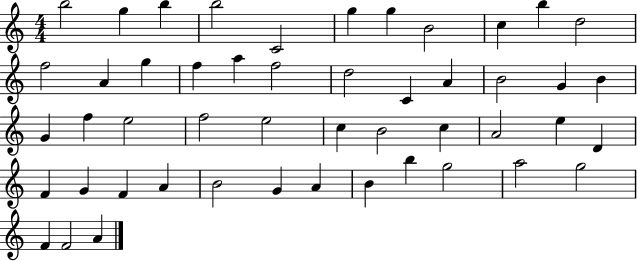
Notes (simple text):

B5/h G5/q B5/q B5/h C4/h G5/q G5/q B4/h C5/q B5/q D5/h F5/h A4/q G5/q F5/q A5/q F5/h D5/h C4/q A4/q B4/h G4/q B4/q G4/q F5/q E5/h F5/h E5/h C5/q B4/h C5/q A4/h E5/q D4/q F4/q G4/q F4/q A4/q B4/h G4/q A4/q B4/q B5/q G5/h A5/h G5/h F4/q F4/h A4/q